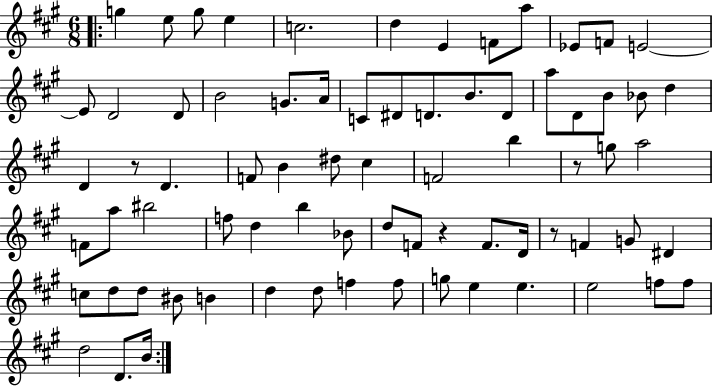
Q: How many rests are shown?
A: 4